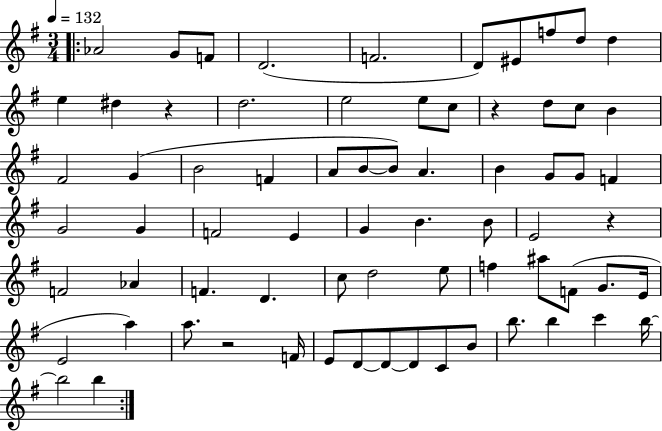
X:1
T:
M:3/4
L:1/8
Q:1/4=132
K:G
|: _A4 G =F | (D6 | =F6 | D) ^E =f d d2 |
e2 ^d2 z2 | d6 | e4 e c | z2 d c B2 |
F4 (G2 | B4 =F2 | A B- B) A3 | B2 G G =F2 |
G4 G2 | =F4 E2 | G2 B3 B | E4 z2 |
=F4 _A2 | =F3 D3 | c d4 e | =f2 ^a (=F G3/2 E/2 |
E4 a2) | a3/2 z4 =F/2 | E D- D- D C B | b3/2 b2 c'2 b/2- |
b4 b2 :|